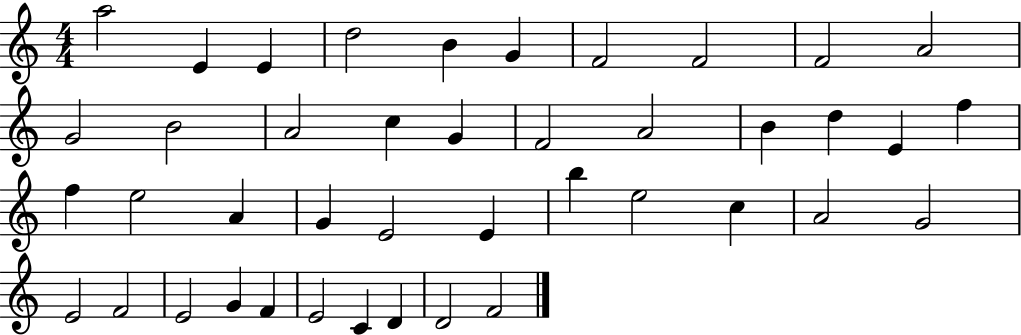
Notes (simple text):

A5/h E4/q E4/q D5/h B4/q G4/q F4/h F4/h F4/h A4/h G4/h B4/h A4/h C5/q G4/q F4/h A4/h B4/q D5/q E4/q F5/q F5/q E5/h A4/q G4/q E4/h E4/q B5/q E5/h C5/q A4/h G4/h E4/h F4/h E4/h G4/q F4/q E4/h C4/q D4/q D4/h F4/h